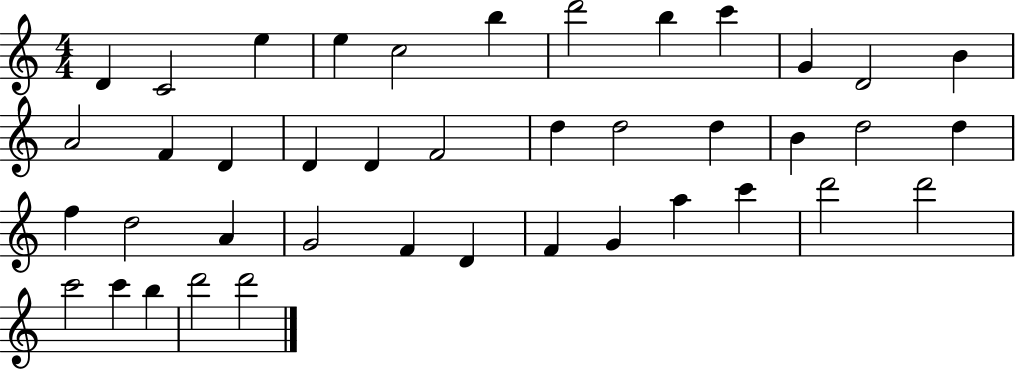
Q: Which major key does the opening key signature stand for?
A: C major